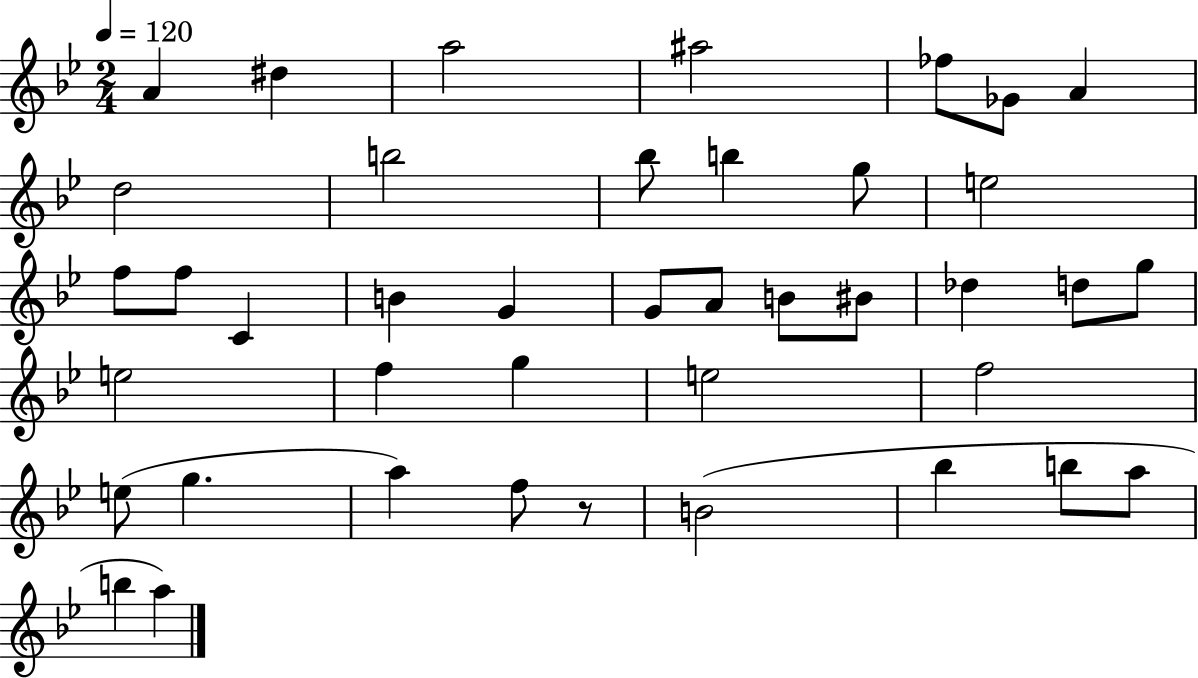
X:1
T:
M:2/4
L:1/8
Q:1/4=120
K:Bb
A2 ^d2 | a4 | ^a4 | _f _G A2 |
d4 | =b4 | b =b2 g | =e4 |
f f C2 | =B2 G2 | G A =B ^B | _d2 =d g |
=e4 | f2 g2 | =e4 | f4 |
(=e g3 | a2) f z | (=B4 | b2 =b a |
=b2 a2) |]